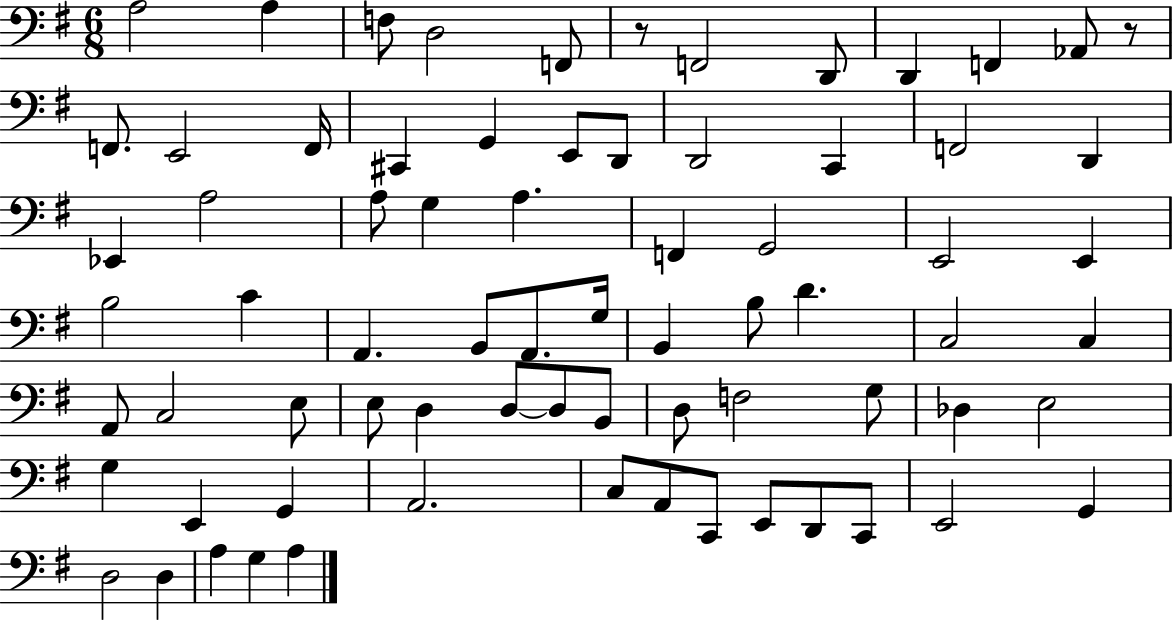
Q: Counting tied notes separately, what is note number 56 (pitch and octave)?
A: E2